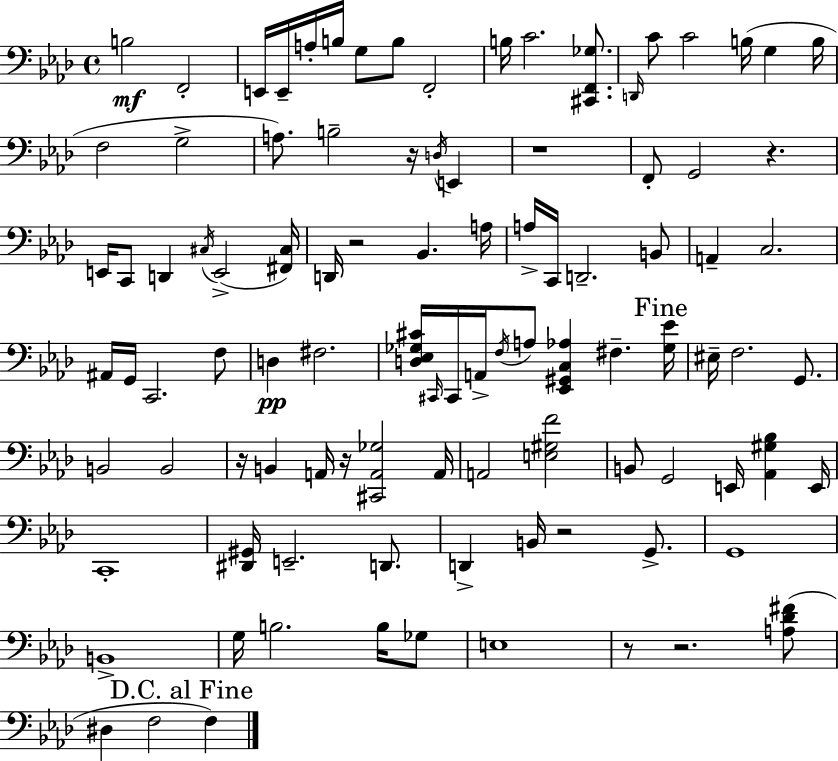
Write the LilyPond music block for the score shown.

{
  \clef bass
  \time 4/4
  \defaultTimeSignature
  \key f \minor
  b2\mf f,2-. | e,16 e,16-- a16-. b16 g8 b8 f,2-. | b16 c'2. <cis, f, ges>8. | \grace { d,16 } c'8 c'2 b16( g4 b16 | \break f2 g2-> | a8.) b2-- r16 \acciaccatura { d16 } e,4 | r1 | f,8-. g,2 r4. | \break e,16 c,8 d,4 \acciaccatura { cis16 }( e,2-> <fis, cis>16) | d,16 r2 bes,4. a16 | a16-> c,16 d,2.-- b,8 | a,4-- c2. | \break ais,16 g,16 c,2. f8 | d4\pp fis2. | <d ees ges cis'>16 \grace { cis,16 } cis,16 a,16-> \acciaccatura { f16 } a8 <ees, gis, c aes>4 fis4.-- <ges ees'>16 | \once \override Score.RehearsalMark.break-visibility = #begin-of-line-invisible \once \override Score.RehearsalMark.self-alignment-X = #RIGHT \mark "Fine" eis16-- f2. g,8. | \break b,2 b,2 | r16 b,4 a,16 r16 <cis, a, ges>2 a,16 | a,2 <e gis f'>2 | b,8 g,2 e,16 <aes, gis bes>4 e,16 | \break c,1-. | <dis, gis,>16 e,2.-- d,8. | d,4-> b,16 r2 g,8.-> | g,1 | \break b,1-> | g16 b2. b16 ges8 | e1 | r8 r2. <a des' fis'>8( | \break dis4 f2 f4) | \once \override Score.RehearsalMark.break-visibility = #begin-of-line-invisible \once \override Score.RehearsalMark.self-alignment-X = #RIGHT \mark "D.C. al Fine" \bar "|."
}